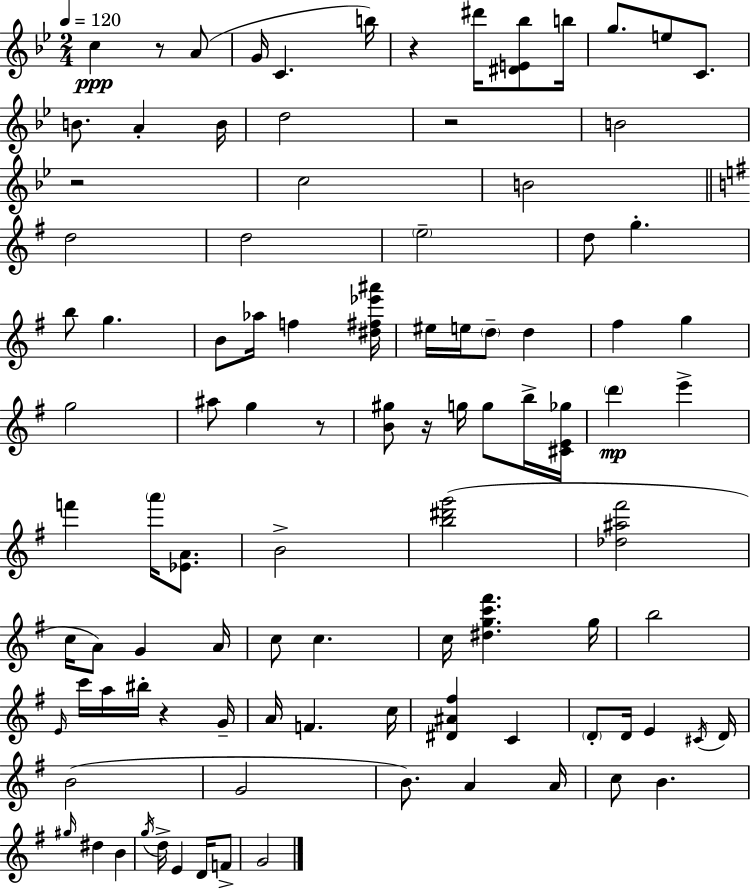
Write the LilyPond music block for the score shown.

{
  \clef treble
  \numericTimeSignature
  \time 2/4
  \key bes \major
  \tempo 4 = 120
  c''4\ppp r8 a'8( | g'16 c'4. b''16) | r4 dis'''16 <dis' e' bes''>8 b''16 | g''8. e''8 c'8. | \break b'8. a'4-. b'16 | d''2 | r2 | b'2 | \break r2 | c''2 | b'2 | \bar "||" \break \key g \major d''2 | d''2 | \parenthesize e''2-- | d''8 g''4.-. | \break b''8 g''4. | b'8 aes''16 f''4 <dis'' fis'' ees''' ais'''>16 | eis''16 e''16 \parenthesize d''8-- d''4 | fis''4 g''4 | \break g''2 | ais''8 g''4 r8 | <b' gis''>8 r16 g''16 g''8 b''16-> <cis' e' ges''>16 | \parenthesize d'''4\mp e'''4-> | \break f'''4 \parenthesize a'''16 <ees' a'>8. | b'2-> | <b'' dis''' g'''>2( | <des'' ais'' fis'''>2 | \break c''16 a'8) g'4 a'16 | c''8 c''4. | c''16 <dis'' g'' c''' fis'''>4. g''16 | b''2 | \break \grace { e'16 } c'''16 a''16 bis''16-. r4 g'16-- | a'16 f'4. c''16 | <dis' ais' fis''>4 c'4 | \parenthesize d'8-. d'16 e'4 \acciaccatura { cis'16 } d'16 | \break b'2( | g'2 | b'8.) a'4 a'16 | c''8 b'4. | \break \grace { gis''16 } dis''4 b'4 | \acciaccatura { g''16 } d''16-> e'4 d'16 f'8-> | g'2 | \bar "|."
}